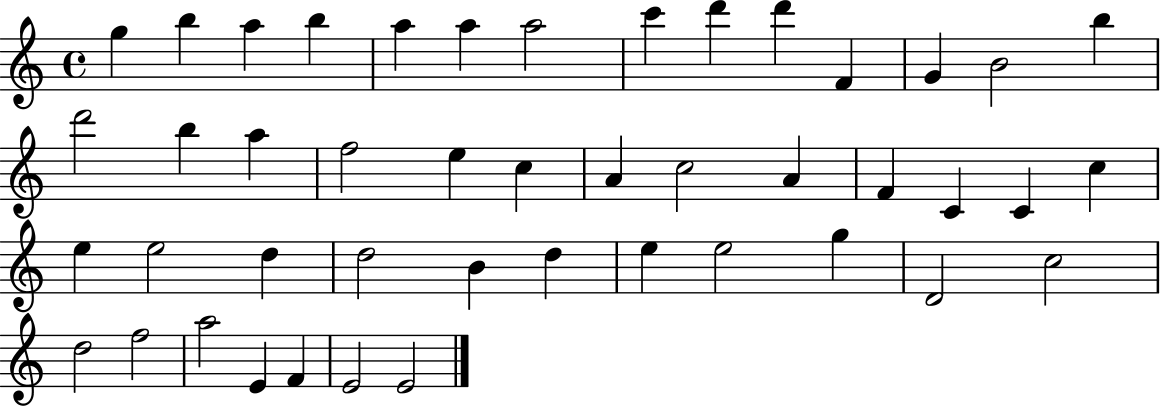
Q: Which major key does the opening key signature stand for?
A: C major